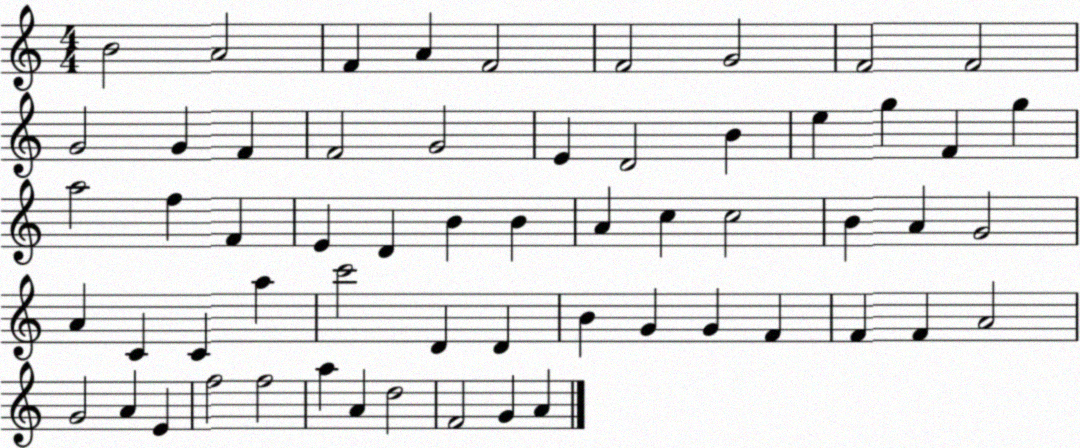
X:1
T:
M:4/4
L:1/8
K:C
B4 A4 | F2 A2 F4 | F4 G4 | F4 F4 |
G4 G2 F2 | F4 G4 | E2 D4 B2 | e2 g2 F2 g2 |
a4 f2 F2 | E2 D2 B2 B2 | A2 c2 c4 | B2 A2 G4 |
A2 C2 C2 a2 | c'4 D2 D2 | B2 G2 G2 F2 | F2 F2 A4 |
G4 A2 E2 | f4 f4 | a2 A2 d4 | F4 G2 A2 |]